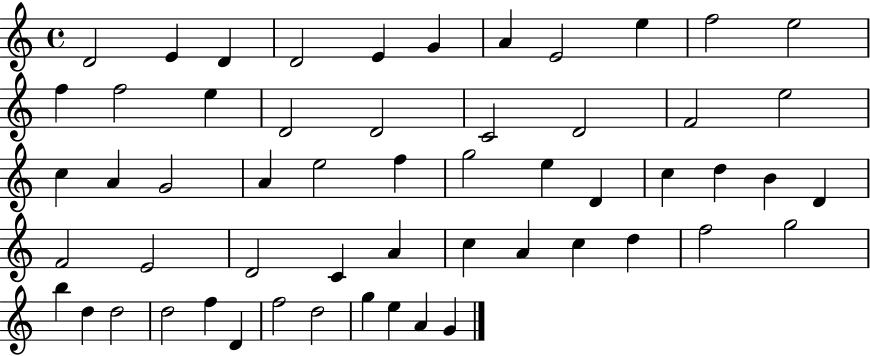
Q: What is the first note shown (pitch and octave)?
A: D4